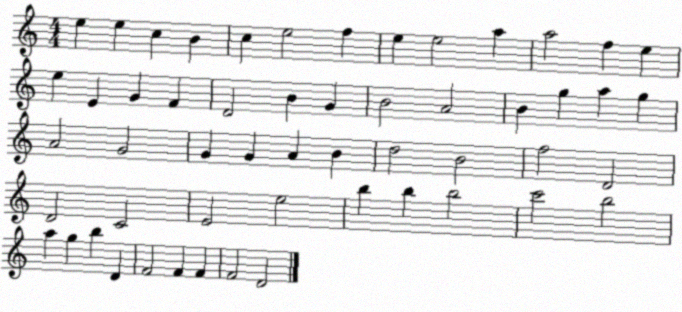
X:1
T:
M:4/4
L:1/8
K:C
e2 e2 c2 B2 | c2 e4 f2 | e2 e4 a2 | a4 f2 e2 |
e2 E2 G2 F2 | D4 B2 G2 | B4 A4 | B2 g2 a2 g2 |
A4 G4 | G2 G2 A2 B2 | d4 B4 | f4 D4 |
D4 C4 | E4 e4 | b2 b2 b4 | c'4 b4 |
a2 g2 b2 D2 | F4 F2 F2 | F4 D4 |]